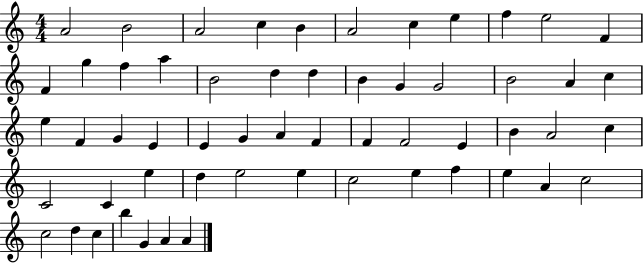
{
  \clef treble
  \numericTimeSignature
  \time 4/4
  \key c \major
  a'2 b'2 | a'2 c''4 b'4 | a'2 c''4 e''4 | f''4 e''2 f'4 | \break f'4 g''4 f''4 a''4 | b'2 d''4 d''4 | b'4 g'4 g'2 | b'2 a'4 c''4 | \break e''4 f'4 g'4 e'4 | e'4 g'4 a'4 f'4 | f'4 f'2 e'4 | b'4 a'2 c''4 | \break c'2 c'4 e''4 | d''4 e''2 e''4 | c''2 e''4 f''4 | e''4 a'4 c''2 | \break c''2 d''4 c''4 | b''4 g'4 a'4 a'4 | \bar "|."
}